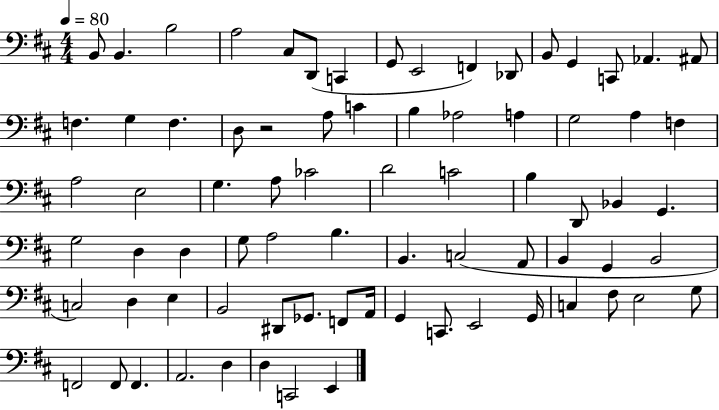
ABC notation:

X:1
T:
M:4/4
L:1/8
Q:1/4=80
K:D clef=bass
B,, B,,3 B,4 | A,4 C, (D,, =C,,2 | G,, E,,4 =F,,2) _D,, | B,, G,,2 =C,, _A,,3 ^A,, |
=F,3 G,2 =F,3 | D, z4 A, =C2 | B,2 _A,4 =A,2 | G,4 A,2 =F,2 |
A,4 E,4 | G,3 A, _C4 | D4 =C4 | B,2 D,, _B,,2 G,,3 |
G,4 D,2 D,2 | G, A,4 B,3 | B,,3 (=C,4 A,, | B,,2 G,,2 B,,4 |
=C,4) D,2 E,2 | B,,4 ^D,, _G,,3/2 =F,, A,,/2 | G,,2 =C,,3/2 E,,4 G,,/2 | =C,2 F, E,4 G, |
=F,,4 =F,, =F,,3 | A,,6 D,2 | D,2 =C,,4 E,,2 |]